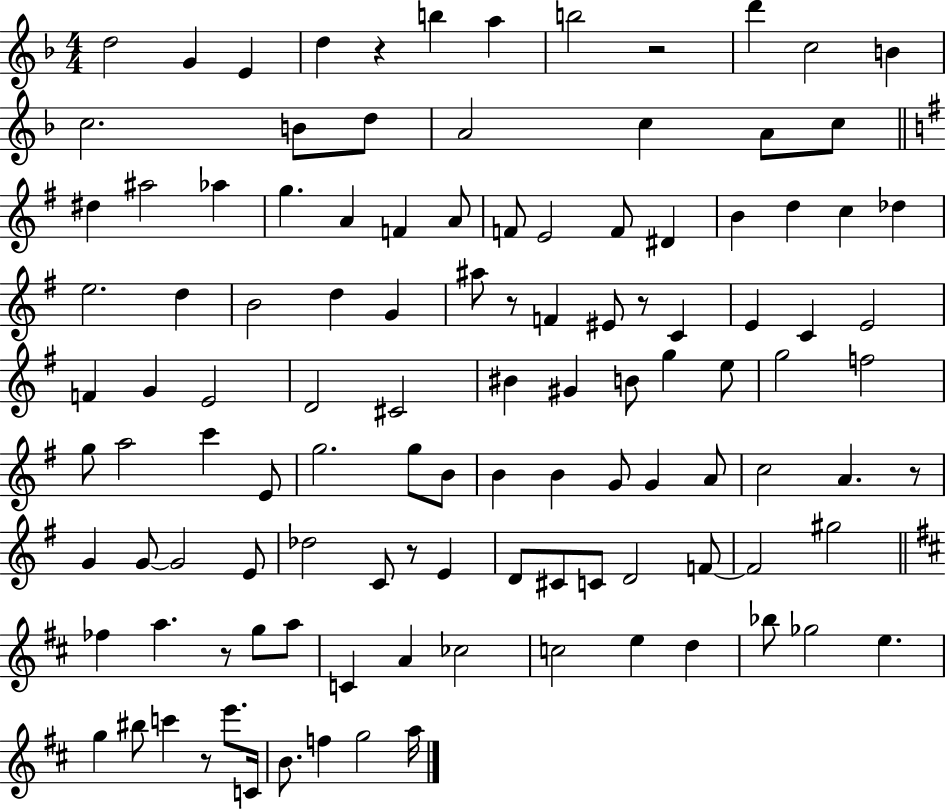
{
  \clef treble
  \numericTimeSignature
  \time 4/4
  \key f \major
  d''2 g'4 e'4 | d''4 r4 b''4 a''4 | b''2 r2 | d'''4 c''2 b'4 | \break c''2. b'8 d''8 | a'2 c''4 a'8 c''8 | \bar "||" \break \key e \minor dis''4 ais''2 aes''4 | g''4. a'4 f'4 a'8 | f'8 e'2 f'8 dis'4 | b'4 d''4 c''4 des''4 | \break e''2. d''4 | b'2 d''4 g'4 | ais''8 r8 f'4 eis'8 r8 c'4 | e'4 c'4 e'2 | \break f'4 g'4 e'2 | d'2 cis'2 | bis'4 gis'4 b'8 g''4 e''8 | g''2 f''2 | \break g''8 a''2 c'''4 e'8 | g''2. g''8 b'8 | b'4 b'4 g'8 g'4 a'8 | c''2 a'4. r8 | \break g'4 g'8~ g'2 e'8 | des''2 c'8 r8 e'4 | d'8 cis'8 c'8 d'2 f'8~ | f'2 gis''2 | \break \bar "||" \break \key b \minor fes''4 a''4. r8 g''8 a''8 | c'4 a'4 ces''2 | c''2 e''4 d''4 | bes''8 ges''2 e''4. | \break g''4 bis''8 c'''4 r8 e'''8. c'16 | b'8. f''4 g''2 a''16 | \bar "|."
}